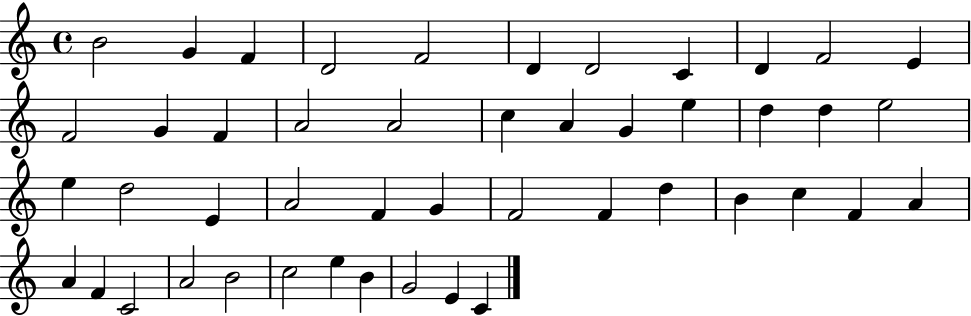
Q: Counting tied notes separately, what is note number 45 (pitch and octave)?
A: G4